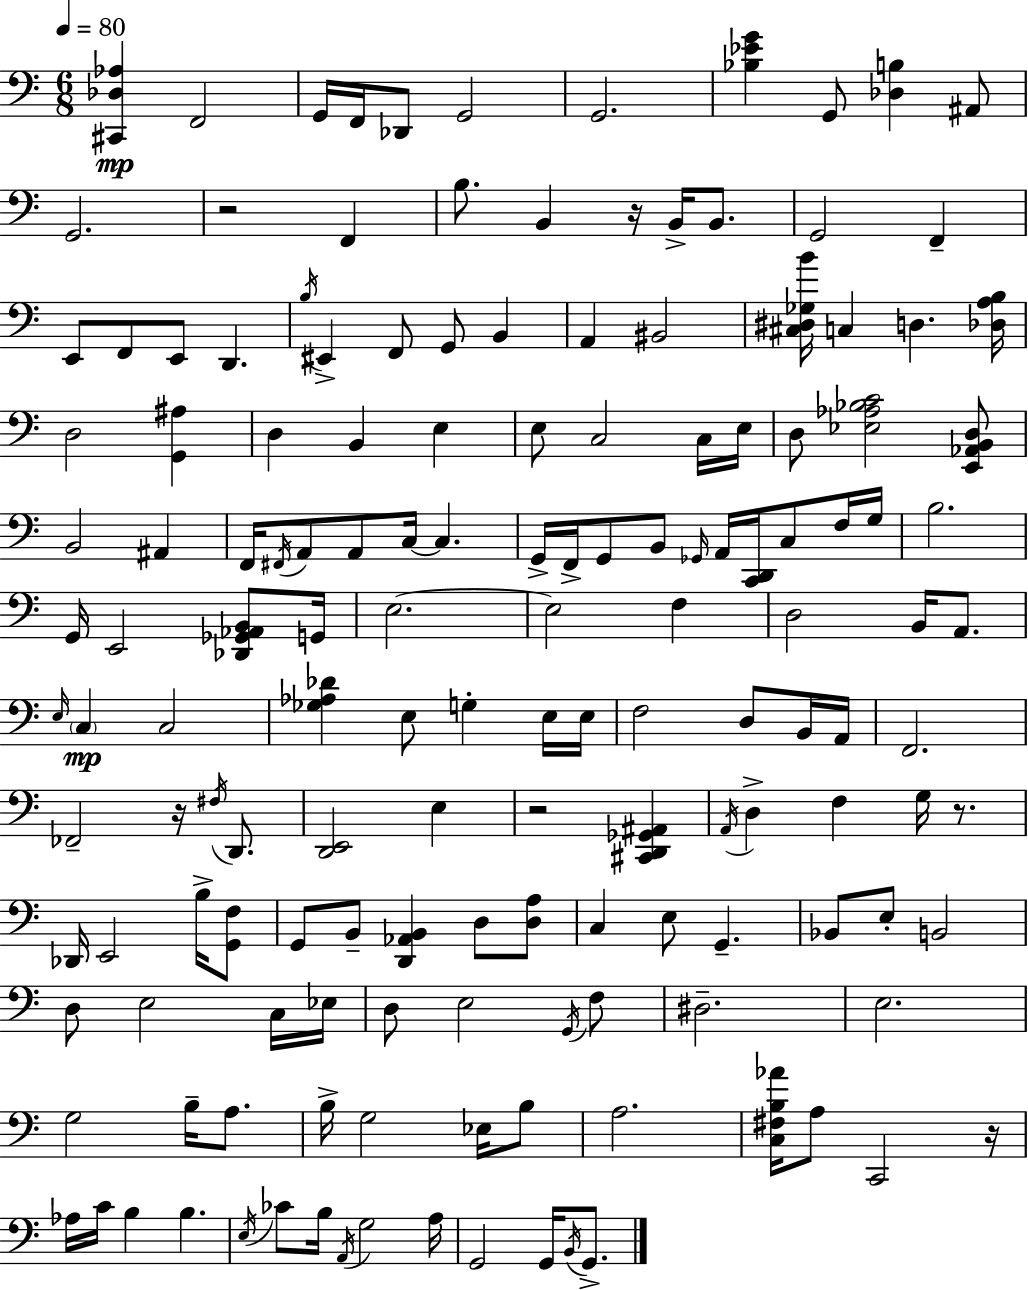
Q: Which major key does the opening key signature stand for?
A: C major